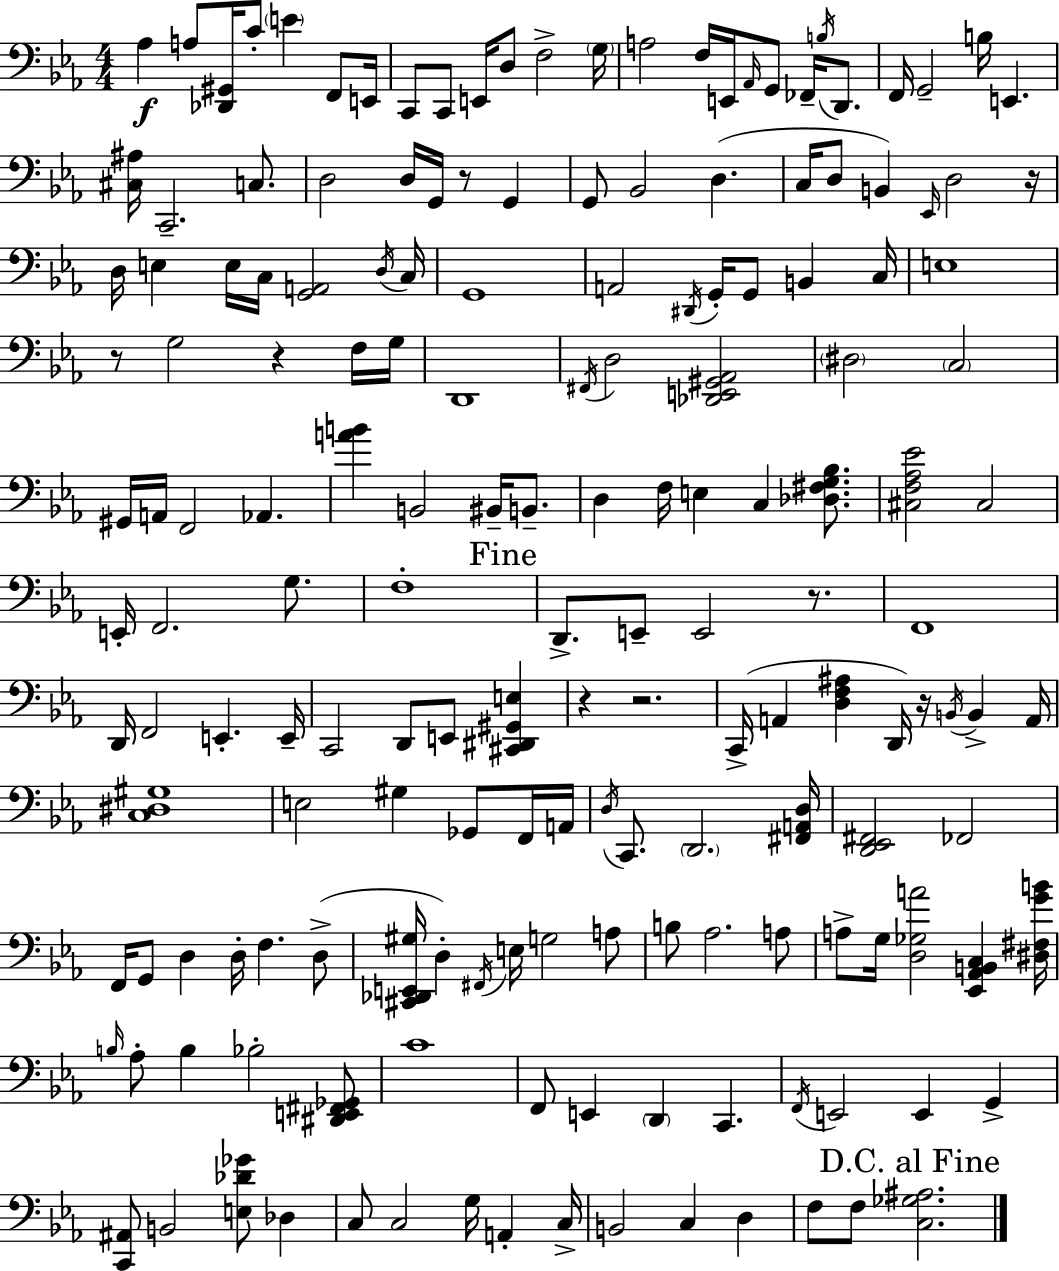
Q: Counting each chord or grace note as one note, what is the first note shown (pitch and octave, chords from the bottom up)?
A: Ab3